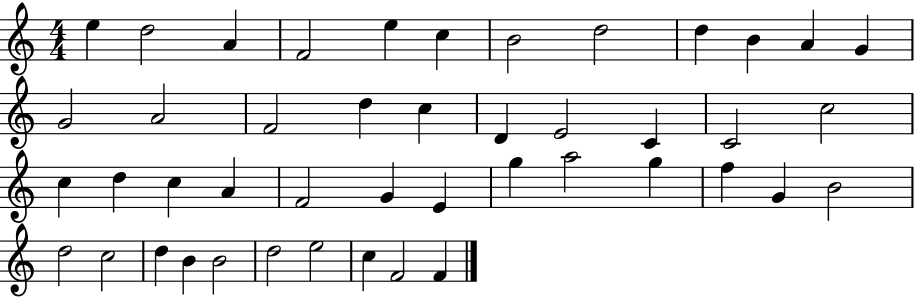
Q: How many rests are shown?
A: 0